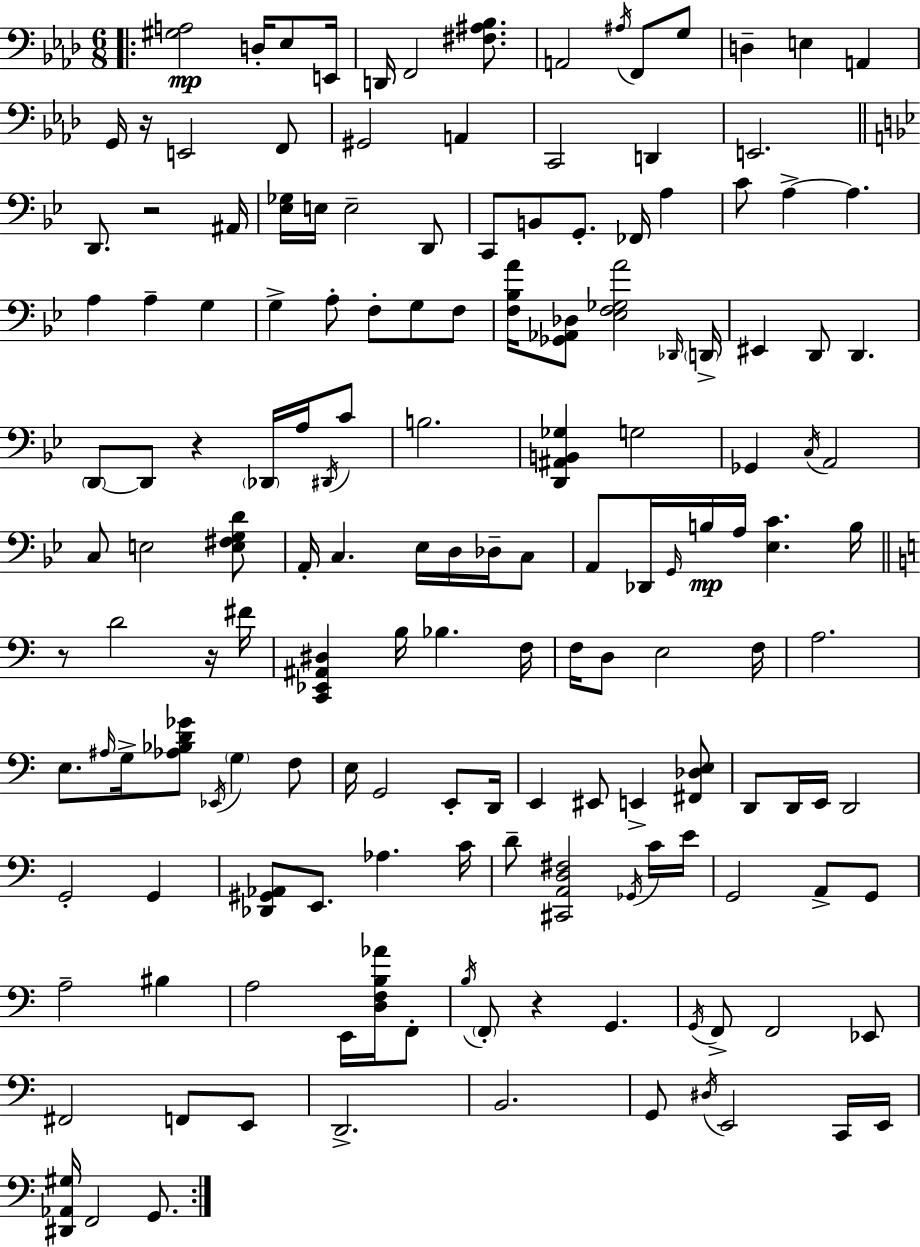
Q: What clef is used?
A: bass